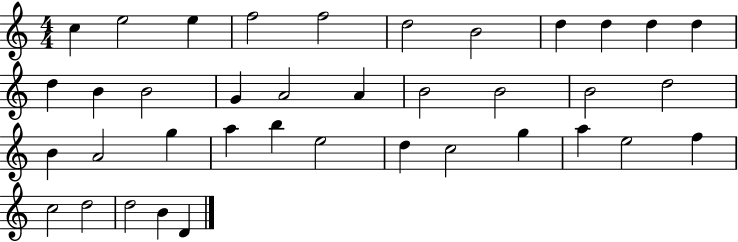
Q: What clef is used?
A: treble